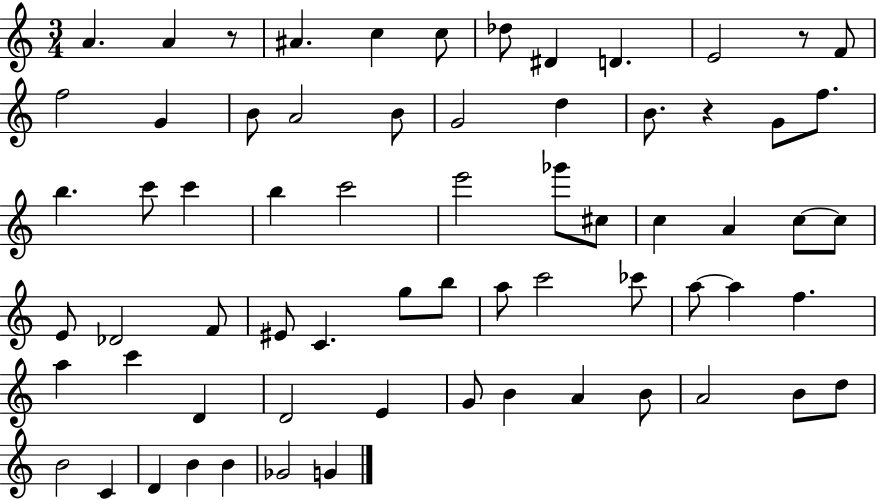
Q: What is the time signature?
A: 3/4